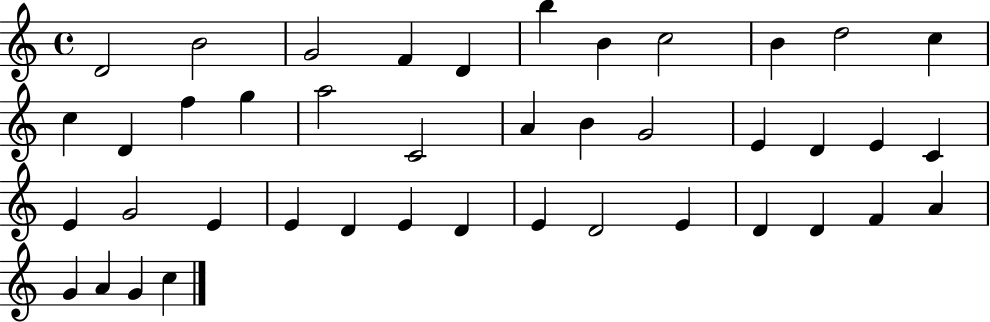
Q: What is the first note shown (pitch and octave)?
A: D4